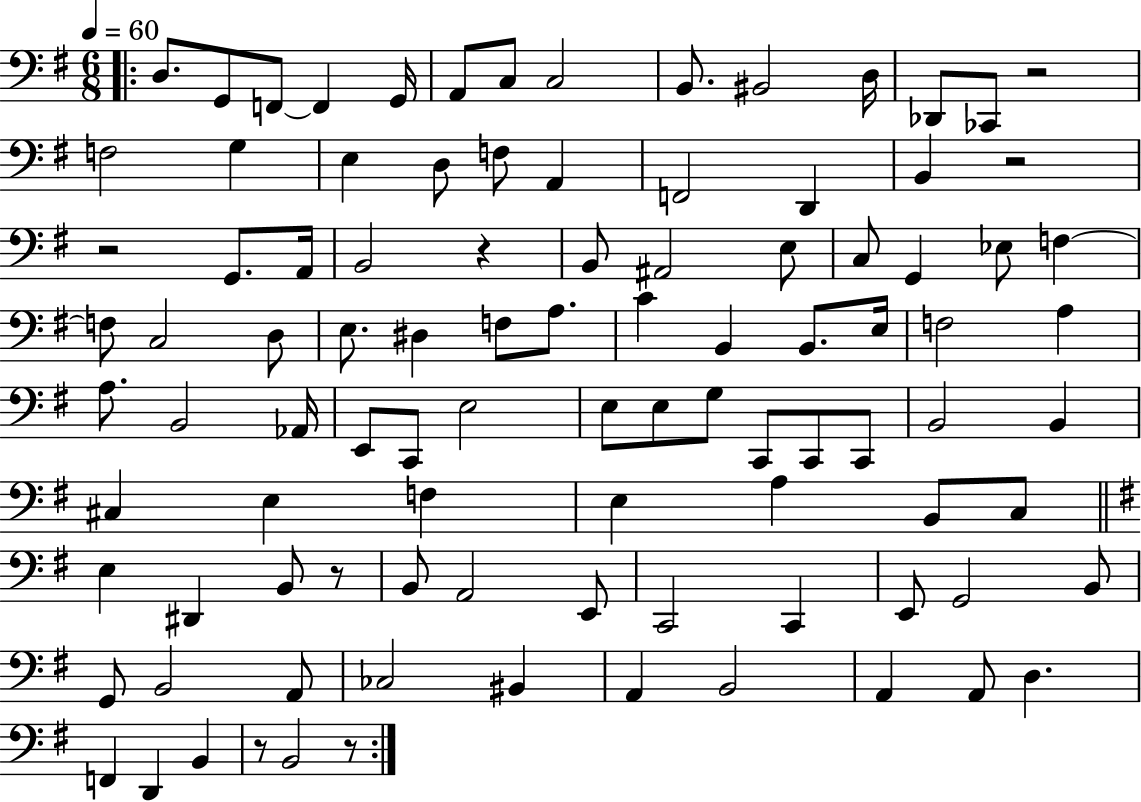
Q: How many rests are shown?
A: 7